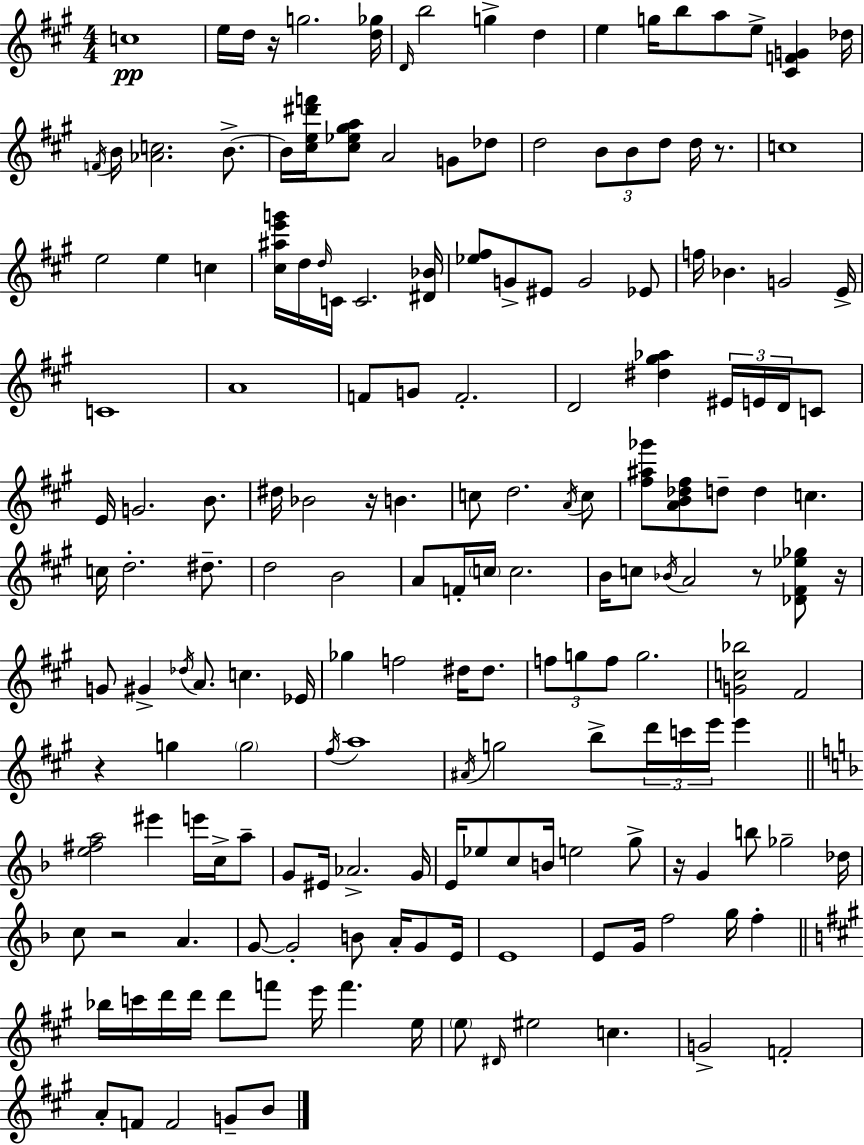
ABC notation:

X:1
T:
M:4/4
L:1/8
K:A
!pp!=c8 | e/2 d/2 z/2 =g6 [d_g]/2 | {D/2} b4 !accent!=g2 d2 | e2 =g/2 b a !accent!e [C=F=G]2 _d/2 |
{/=F/2} B/2 [_A=c]6 !accent!B3/2- | B/2 [ce^d'=f']/2 [c_ega] A4 =G _d | d4 (3B B d d/2 z3/2 | =c8 |
e4 e2 =c2 | [c^ae'=g']/2 d/2 {d/2} =C/2 =C6 [^D_B]/2 | [_ef] !accent!=G ^E =G4 _E | =f/2 _B3 =G4 !accent!E/2 |
=C8 | A8 | =F =G .=F6 | D4 [^dg_a]2 (3^E/2 =E/2 =D/2 =C |
E/2 =G6 B3/2 | ^d/2 _B4 z/2 =B3 | =c d6 {/A/2} =c | [f^a_g'] [=AB_df] !tenuto!=d =d2 =c3 |
=c/2 .d6 !tenuto!^d3/2 | d4 B4 | A .=F/2 =c/2 =c6 | B/2 =c {/_B/2} A4 z [_DF_e_g] z/2 |
=G !accent!^G2 {/_d/2} A3/2 =c3 _E/2 | _g2 =f4 ^d/2 ^d3/2 | (3=f =g =f =g6 | [=G=c_b]4 F4 |
z2 =g2 =g4 | {/f/2} a8 | {/^A/2} =g4 !accent!b (3d'/2 =c'/2 e'/2 e'2 ||
K:F
[e^fa]4 ^e'2 =e'/2 !accent!c/2 !tenuto!a | G ^E/2 !accent!_A6 G/2 | E/2 _e c =B/2 =e4 !accent!g | z/2 G2 =b !tenuto!_g4 _d/2 |
c z4 A3 | G- .G4 =B .A/2 G E/2 | E8 | E G/2 f4 g/2 .f2 ||
K:A
_b/2 =c'/2 d'/2 d'/2 d' =f' e'/2 =f'3 e/2 | e {^D/2} ^e4 =c3 | !accent!=G4 .=F4 | .A =F =F4 !tenuto!=G B |]